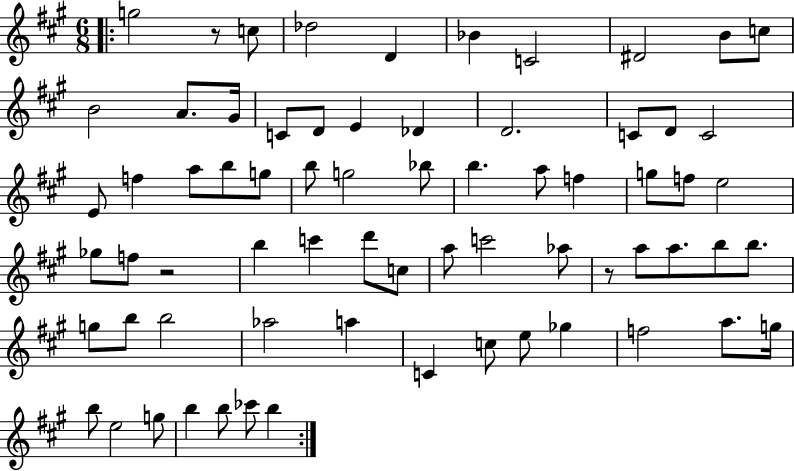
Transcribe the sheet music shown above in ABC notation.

X:1
T:
M:6/8
L:1/8
K:A
|: =g4 z =c | _d4 =D2 | _B2 =C4 | ^D4 B =c |
B4 A3/2 G/2 | =C D E2 _D2 | D6 | =C D =C4 |
E =f2 a b =g | b =g4 _b | b3 a =f2 | =g =f e4 |
_g =f z4 | b2 =c'2 d' =c | a =c'4 _a | z a a3/2 b b3/2 |
=g b b4 | _a4 =a2 | =C2 =c e _g2 | =f4 a3/2 =g/2 |
b e4 =g | b2 b _c' b2 :|